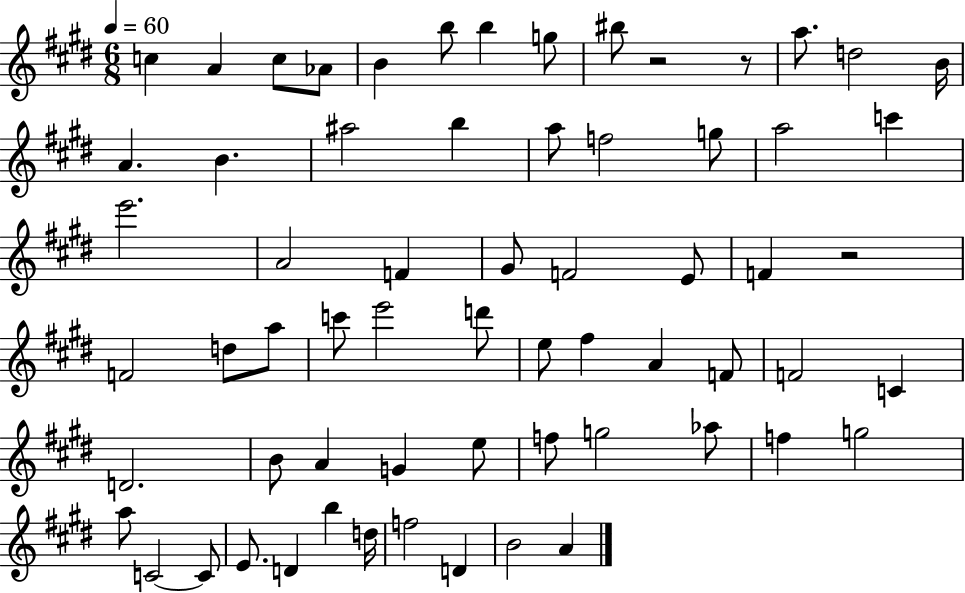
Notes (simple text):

C5/q A4/q C5/e Ab4/e B4/q B5/e B5/q G5/e B#5/e R/h R/e A5/e. D5/h B4/s A4/q. B4/q. A#5/h B5/q A5/e F5/h G5/e A5/h C6/q E6/h. A4/h F4/q G#4/e F4/h E4/e F4/q R/h F4/h D5/e A5/e C6/e E6/h D6/e E5/e F#5/q A4/q F4/e F4/h C4/q D4/h. B4/e A4/q G4/q E5/e F5/e G5/h Ab5/e F5/q G5/h A5/e C4/h C4/e E4/e. D4/q B5/q D5/s F5/h D4/q B4/h A4/q